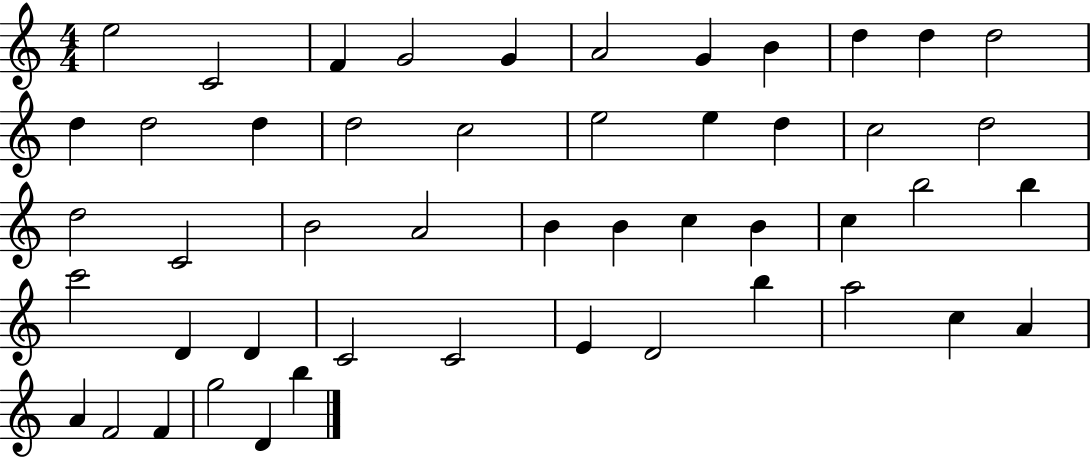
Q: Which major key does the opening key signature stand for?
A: C major